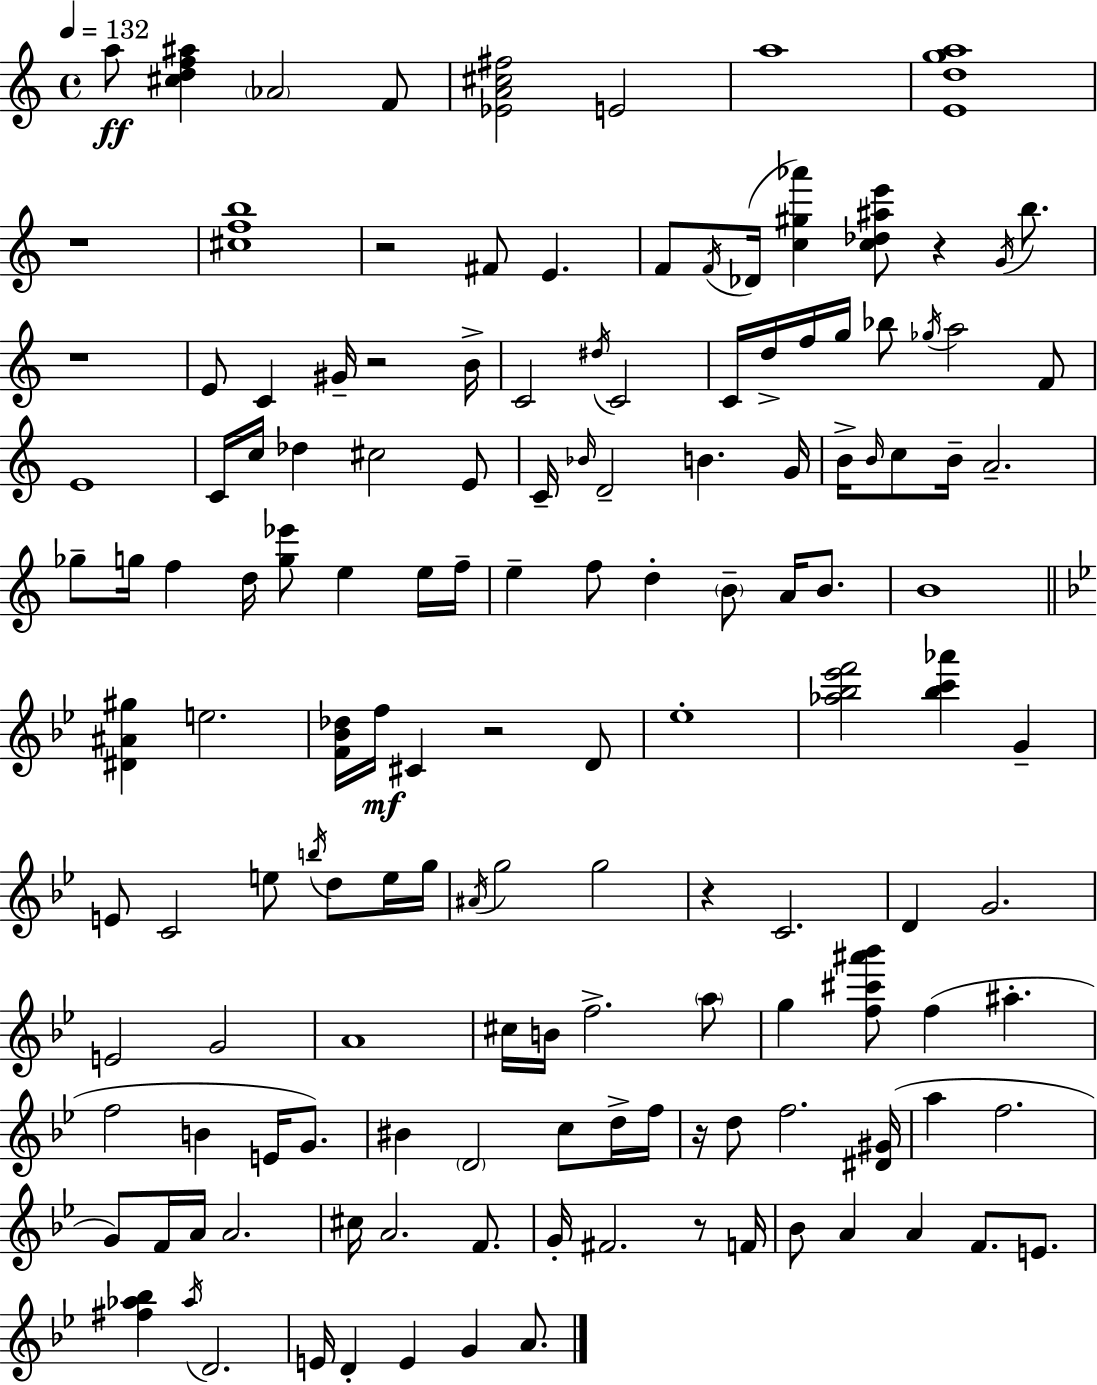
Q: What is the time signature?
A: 4/4